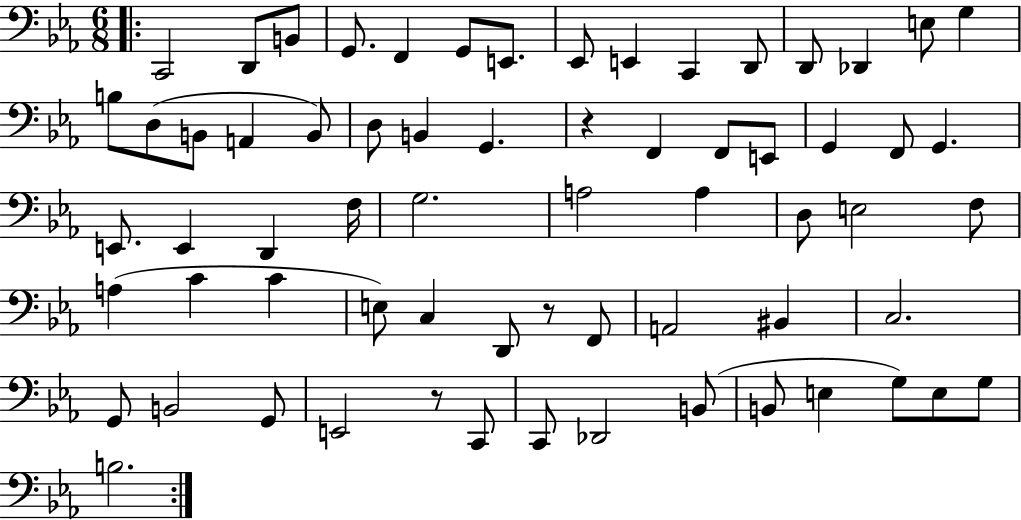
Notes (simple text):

C2/h D2/e B2/e G2/e. F2/q G2/e E2/e. Eb2/e E2/q C2/q D2/e D2/e Db2/q E3/e G3/q B3/e D3/e B2/e A2/q B2/e D3/e B2/q G2/q. R/q F2/q F2/e E2/e G2/q F2/e G2/q. E2/e. E2/q D2/q F3/s G3/h. A3/h A3/q D3/e E3/h F3/e A3/q C4/q C4/q E3/e C3/q D2/e R/e F2/e A2/h B#2/q C3/h. G2/e B2/h G2/e E2/h R/e C2/e C2/e Db2/h B2/e B2/e E3/q G3/e E3/e G3/e B3/h.